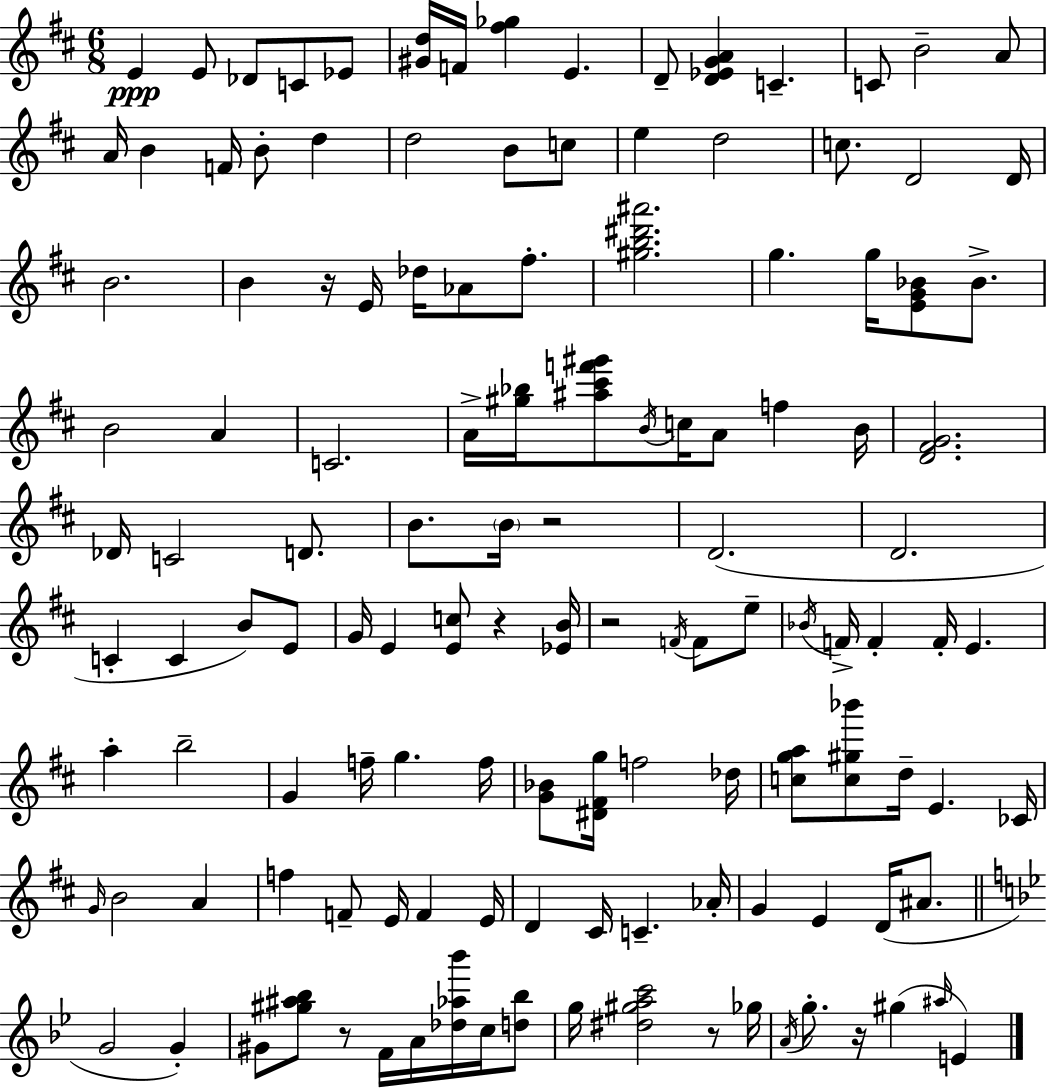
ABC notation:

X:1
T:
M:6/8
L:1/8
K:D
!ppp!E2 E _D =C _E | [^Gd]/2 =F/2 [^f_g]2 E3 | !tenuto!D [D_EGA]2 !tenuto!=C3 | =C !tenuto!B4 A |
A/2 B2 =F/2 .B d2 | d4 B =c | e2 d4 | =c3/2 D4 D/2 |
B6 | B2 z/2 E/2 _d/2 _A .f3/2 | [^gb^d'^a']6 | g3 g/2 [EG_B] !accent!_B3/2 |
B4 A2 | =C6 | !accent!A/2 [^g_b]/2 [^ac'=f'^g'] {/=B/2} =c/2 =A =f2 =B/2 | [DFG]6 |
_D/2 =C4 =D3/2 | B3/2 B/2 z4 | (D6 | D6 |
.=C2 =C2 B) E | G/2 E2 [E=c] z2 [_EB]/2 | z4 {/=F/2} =F !tenuto!e | {/_B/2} !accent!=F/2 .=F2 .=F/2 E3 |
.a2 !tenuto!b4 | G2 !tenuto!=f/2 g3 =f/2 | [G_B] [^DFg]/2 =f4 _d/2 | [=cga] [=c^g_b'] !tenuto!d/2 E3 _C/2 |
{G/2} B4 A2 | =f2 !tenuto!=F E/2 =F2 E/2 | D2 C/2 !tenuto!=C3 ._A/2 | G2 E2 (D/2 ^A3/2 ||
K:Bb
G4 .G2) | ^G [^g^ab] z F/2 =A/2 [_d_ab']/2 c/2 [=db] | g/2 [^d^gac']4 z _g/2 | {/A/2} .g3/2 z/2 (^g2 {^a/2} =E2) |]